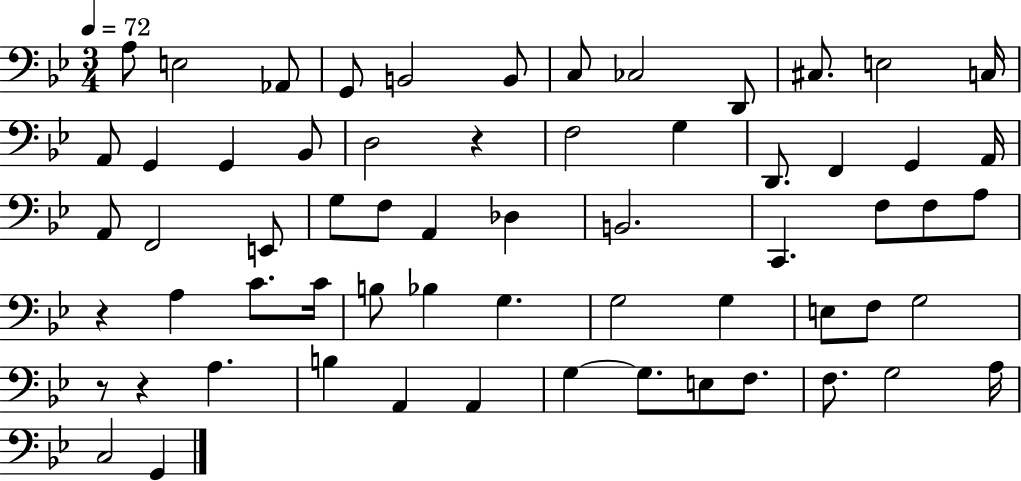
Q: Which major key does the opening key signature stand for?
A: Bb major